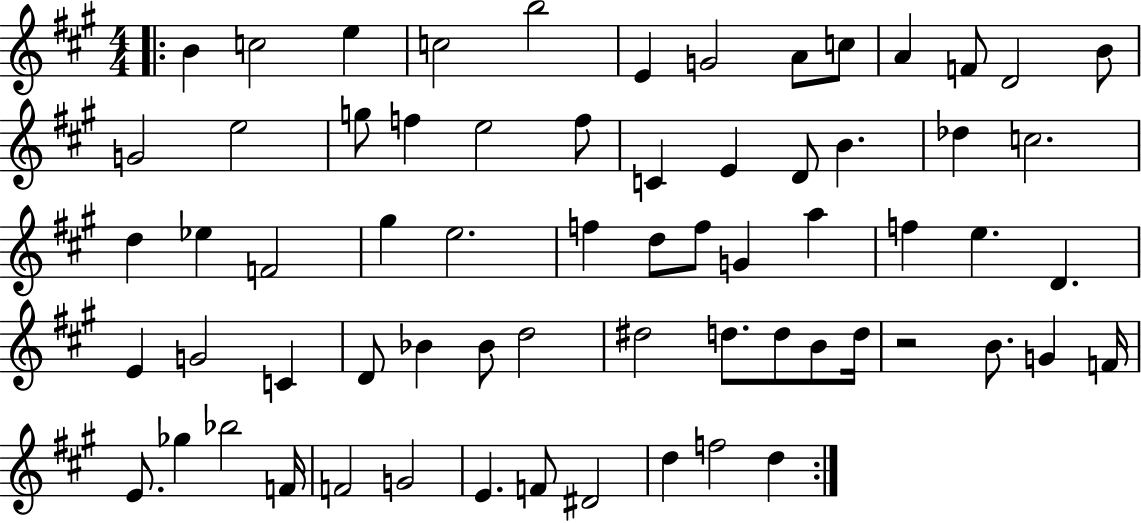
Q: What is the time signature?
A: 4/4